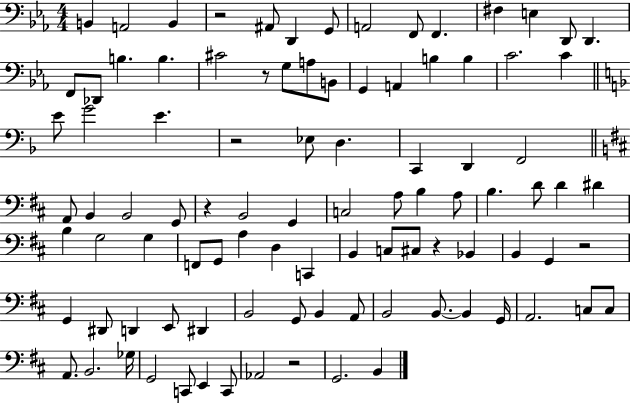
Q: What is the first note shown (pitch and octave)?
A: B2